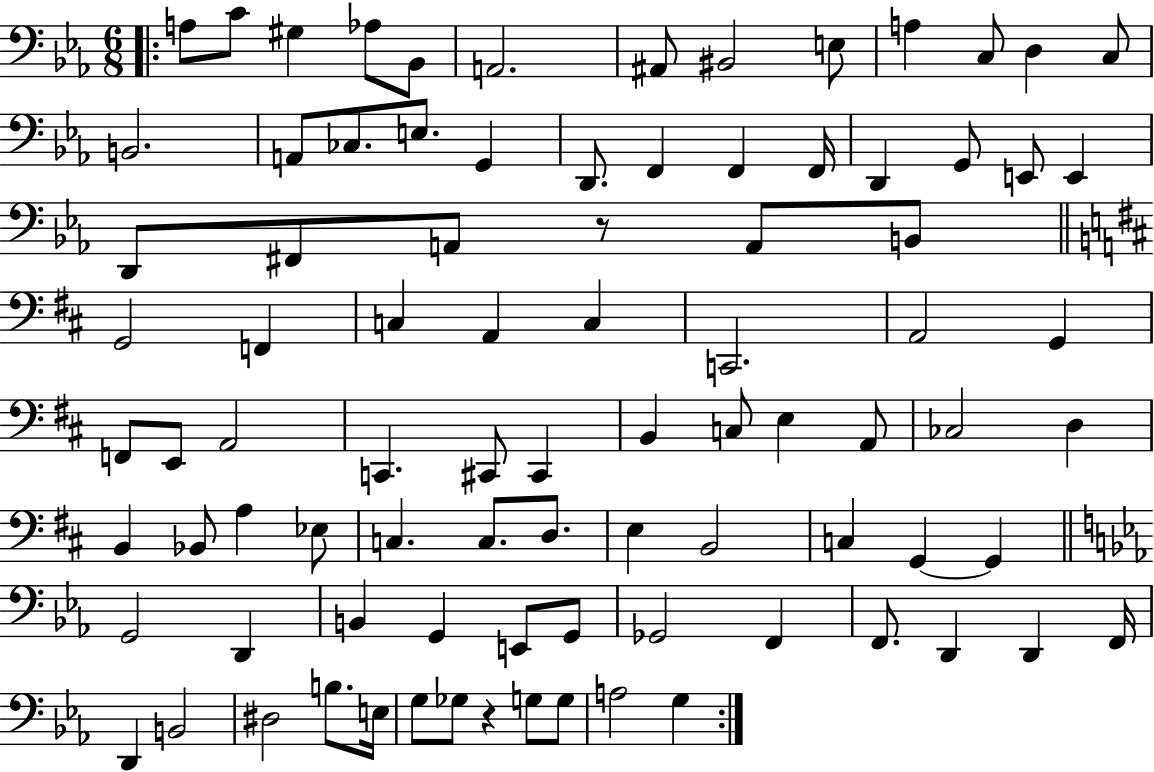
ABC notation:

X:1
T:
M:6/8
L:1/8
K:Eb clef=bass
|: =A, C ^G,2 _A, B,, | =A,,6 | ^A,, ^B,,4 =E, | =A,2 C, D,2 C, |
=B,,6 | =A,, _C,3/2 =E,3/2 G,,2 | D,,3/2 F,,2 F,,2 F,,/2 | D,,2 G,, =E,, =E,,2 |
D,, ^F,, =A,, z =A,, =B,, ||
K:D clef=bass
G,,4 =F,,2 | =C,2 A,,2 =C,2 | =C,,6 | A,,4 G,,2 |
=F,, E,, A,,4 | =C,,3 ^C,, ^C,,2 | B,,2 =C, E,2 A,, | _C,4 D,2 |
B,,2 _B,, A,2 _E, | =C,3 =C,3/2 D,3/2 | E,2 B,,4 | =C,2 G,,2- G,,2 ||
K:Eb clef=bass
G,,4 D,,2 | =B,,2 G,,2 =E,, G,, | _G,,4 F,,2 | F,,3/2 D,,2 D,,2 F,,/2 |
D,,2 =B,,4 | ^D,4 =B,3/2 =E,/2 | G, _G, z2 =G, =G, | =A,4 G,2 :|